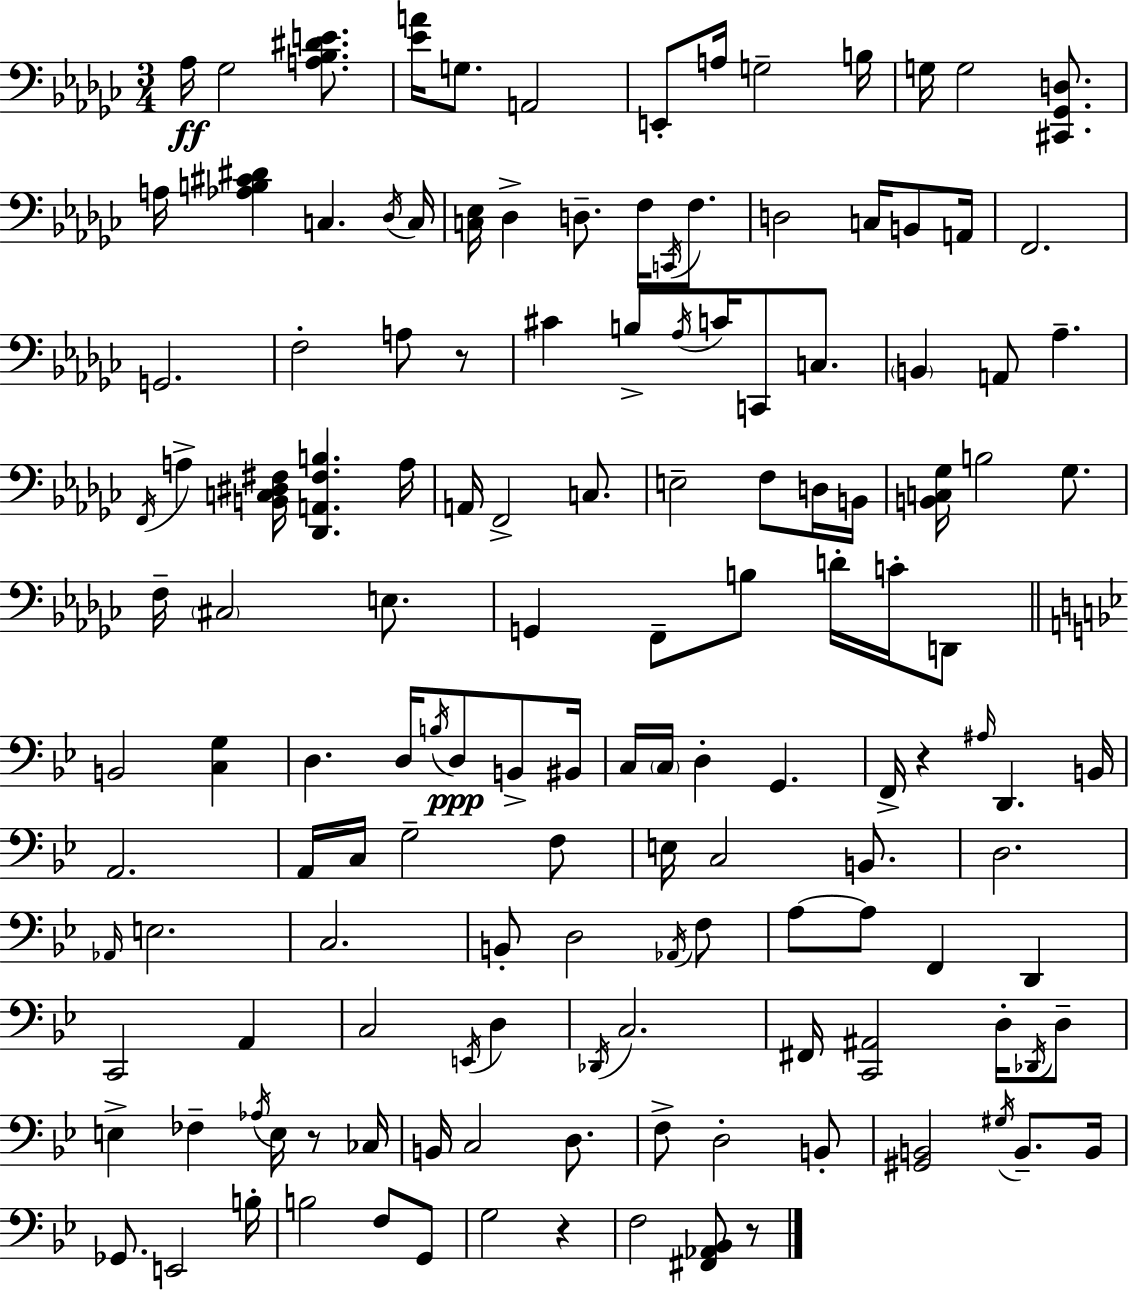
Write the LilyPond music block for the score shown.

{
  \clef bass
  \numericTimeSignature
  \time 3/4
  \key ees \minor
  aes16\ff ges2 <a bes dis' e'>8. | <ees' a'>16 g8. a,2 | e,8-. a16 g2-- b16 | g16 g2 <cis, ges, d>8. | \break a16 <aes b cis' dis'>4 c4. \acciaccatura { des16 } c16 | <c ees>16 des4-> d8.-- f16 \acciaccatura { c,16 } f8. | d2 c16 b,8 a,16 | f,2. | \break g,2. | f2-. a8 r8 | cis'4 b8-> \acciaccatura { aes16 } c'16 c,8 c8. | \parenthesize b,4 a,8 aes4.-- | \break \acciaccatura { f,16 } a4-> <b, c dis fis>16 <des, a, fis b>4. a16 | a,16 f,2-> c8. | e2-- f8 d16 b,16 | <b, c ges>16 b2 ges8. | \break f16-- \parenthesize cis2 e8. | g,4 f,8-- b8 d'16-. c'16-. d,8 | \bar "||" \break \key bes \major b,2 <c g>4 | d4. d16 \acciaccatura { b16 } d8\ppp b,8-> bis,16 | c16 \parenthesize c16 d4-. g,4. | f,16-> r4 \grace { ais16 } d,4. b,16 | \break a,2. | a,16 c16 g2-- f8 | e16 c2 b,8. | d2. | \break \grace { aes,16 } e2. | c2. | b,8-. d2 \acciaccatura { aes,16 } f8 | a8~ a8 f,4 d,4 | \break c,2 a,4 | c2 \acciaccatura { e,16 } d4 | \acciaccatura { des,16 } c2. | fis,16 <c, ais,>2 d16-. \acciaccatura { des,16 } d8-- | \break e4-> fes4-- \acciaccatura { aes16 } e16 r8 ces16 | b,16 c2 d8. | f8-> d2-. b,8-. | <gis, b,>2 \acciaccatura { gis16 } b,8.-- b,16 | \break ges,8. e,2 b16-. | b2 f8 g,8 | g2 r4 | f2 <fis, aes, bes,>8 r8 | \break \bar "|."
}